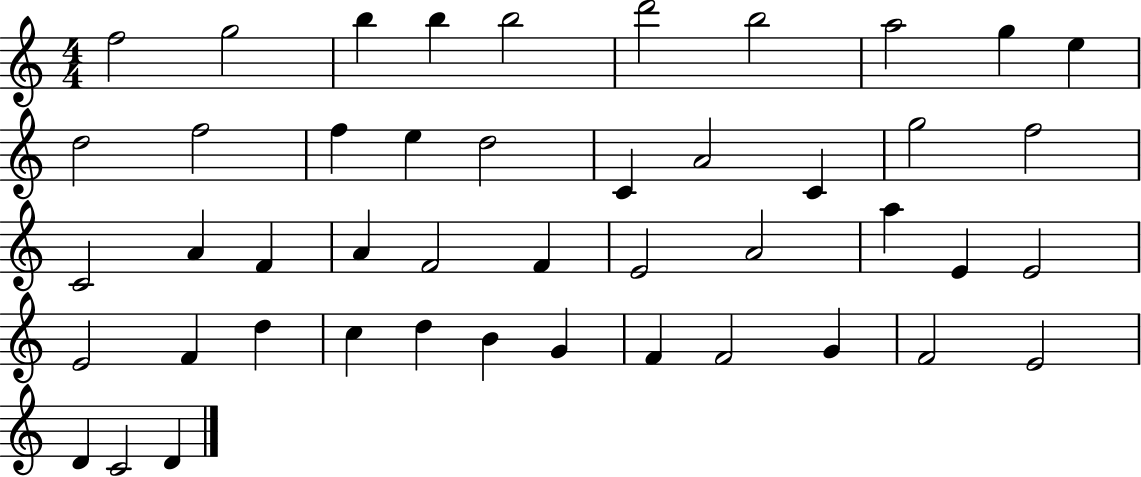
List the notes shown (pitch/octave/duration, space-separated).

F5/h G5/h B5/q B5/q B5/h D6/h B5/h A5/h G5/q E5/q D5/h F5/h F5/q E5/q D5/h C4/q A4/h C4/q G5/h F5/h C4/h A4/q F4/q A4/q F4/h F4/q E4/h A4/h A5/q E4/q E4/h E4/h F4/q D5/q C5/q D5/q B4/q G4/q F4/q F4/h G4/q F4/h E4/h D4/q C4/h D4/q